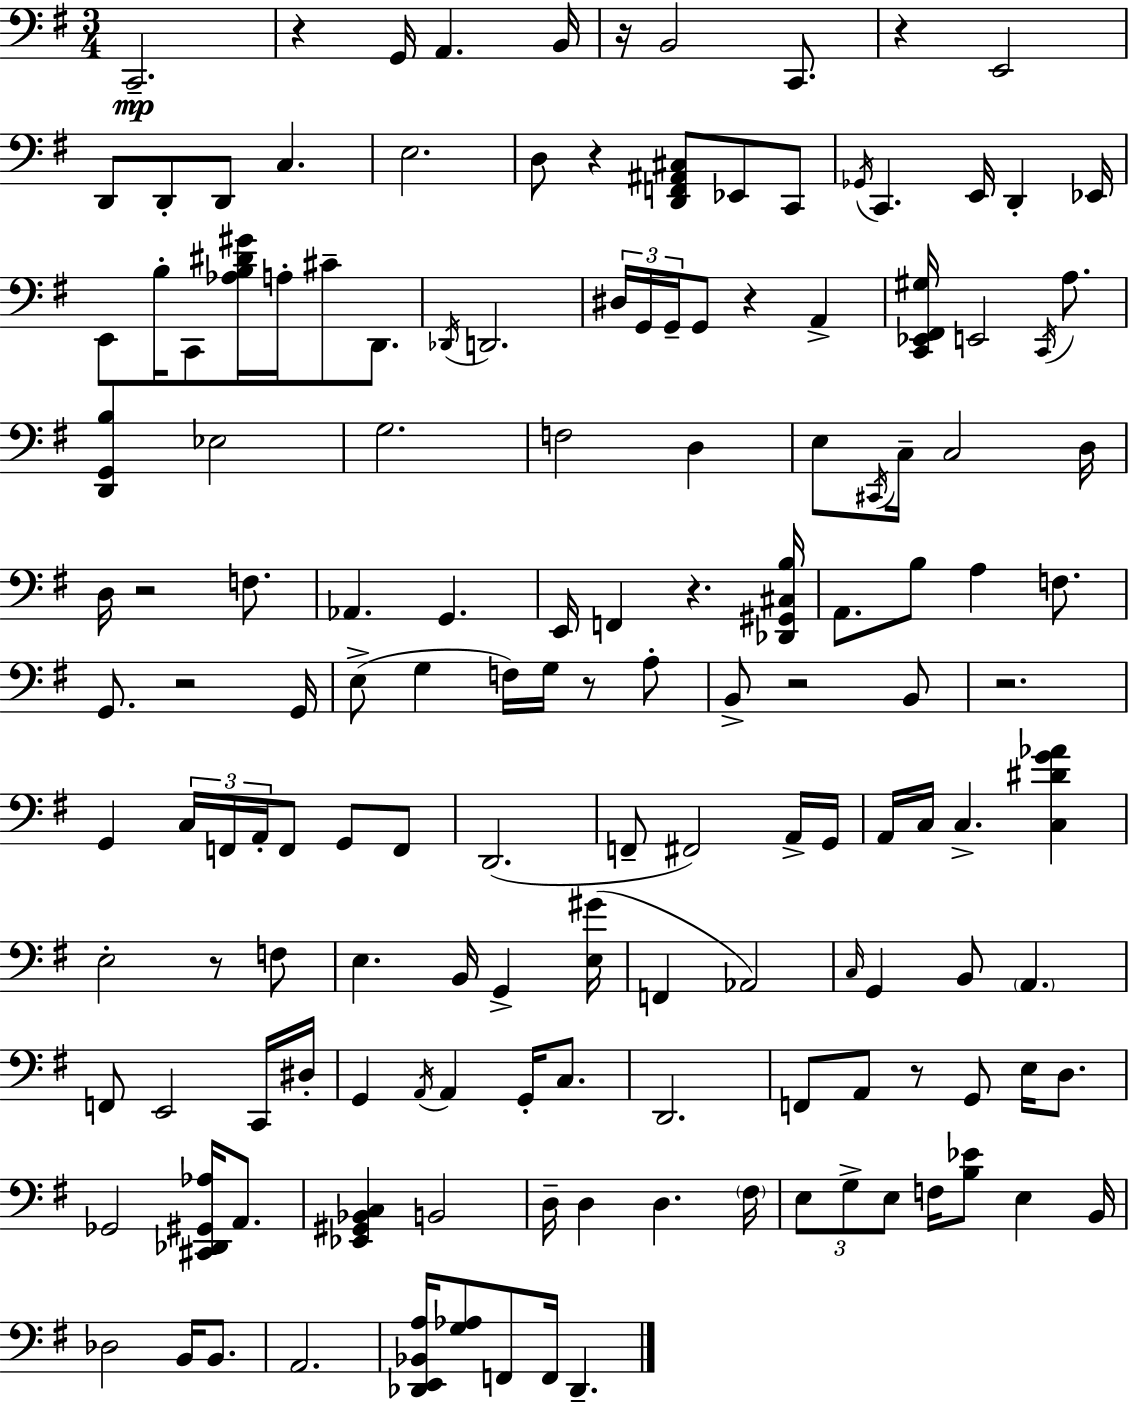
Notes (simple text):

C2/h. R/q G2/s A2/q. B2/s R/s B2/h C2/e. R/q E2/h D2/e D2/e D2/e C3/q. E3/h. D3/e R/q [D2,F2,A#2,C#3]/e Eb2/e C2/e {Gb2/s} C2/q. E2/s D2/q Eb2/s E2/e B3/s C2/e [Ab3,B3,D#4,G#4]/s A3/s C#4/e D2/e. {Db2/s} D2/h. 3(D#3/s G2/s G2/s) G2/e R/q A2/q [C2,Eb2,F#2,G#3]/s E2/h {C2/s} A3/e. [D2,G2,B3]/q Eb3/h G3/h. F3/h D3/q E3/e {C#2/s} C3/s C3/h D3/s D3/s R/h F3/e. Ab2/q. G2/q. E2/s F2/q R/q. [Db2,G#2,C#3,B3]/s A2/e. B3/e A3/q F3/e. G2/e. R/h G2/s E3/e G3/q F3/s G3/s R/e A3/e B2/e R/h B2/e R/h. G2/q 3(C3/s F2/s A2/s) F2/e G2/e F2/e D2/h. F2/e F#2/h A2/s G2/s A2/s C3/s C3/q. [C3,D#4,G4,Ab4]/q E3/h R/e F3/e E3/q. B2/s G2/q [E3,G#4]/s F2/q Ab2/h {C3/s} G2/q B2/e A2/q. F2/e E2/h C2/s D#3/s G2/q {A2/s} A2/q G2/s C3/e. D2/h. F2/e A2/e R/e G2/e E3/s D3/e. Gb2/h [C#2,Db2,G#2,Ab3]/s A2/e. [Eb2,G#2,Bb2,C3]/q B2/h D3/s D3/q D3/q. F#3/s 3(E3/e G3/e E3/e) F3/s [B3,Eb4]/e E3/q B2/s Db3/h B2/s B2/e. A2/h. [Db2,E2,Bb2,A3]/s [G3,Ab3]/e F2/e F2/s Db2/q.